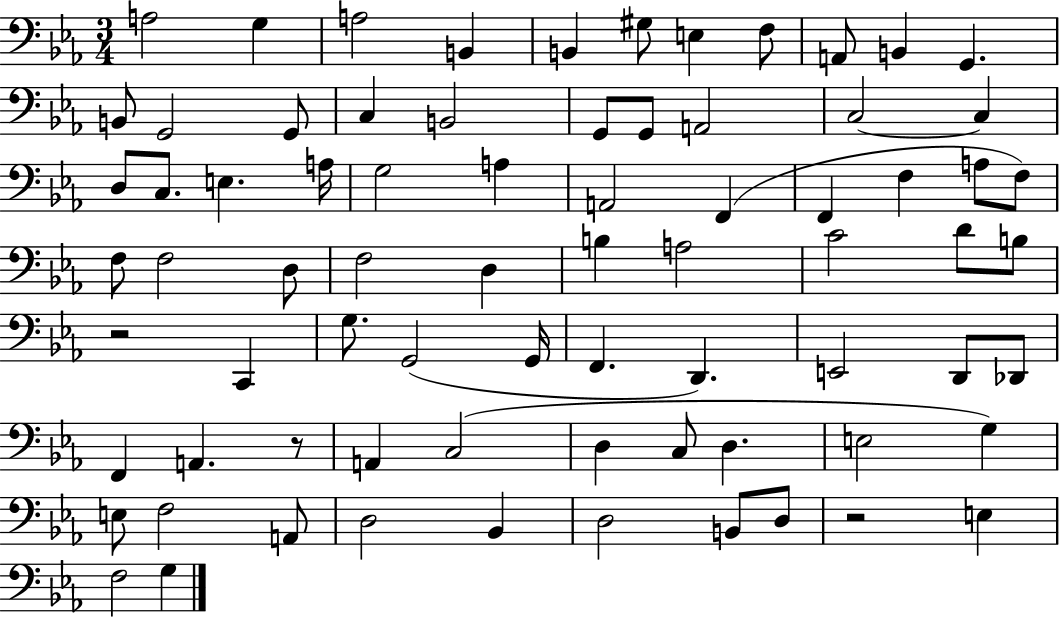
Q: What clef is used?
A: bass